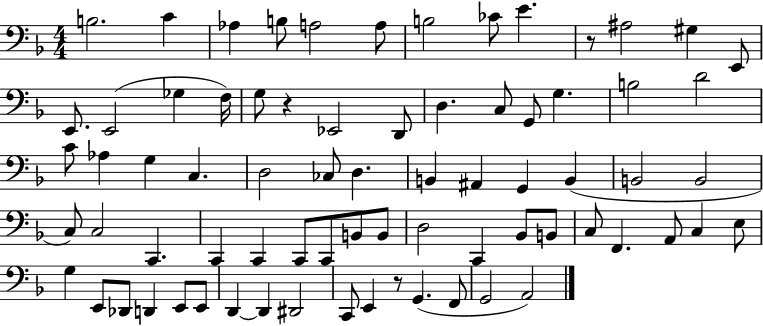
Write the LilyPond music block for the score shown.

{
  \clef bass
  \numericTimeSignature
  \time 4/4
  \key f \major
  b2. c'4 | aes4 b8 a2 a8 | b2 ces'8 e'4. | r8 ais2 gis4 e,8 | \break e,8. e,2( ges4 f16) | g8 r4 ees,2 d,8 | d4. c8 g,8 g4. | b2 d'2 | \break c'8 aes4 g4 c4. | d2 ces8 d4. | b,4 ais,4 g,4 b,4( | b,2 b,2 | \break c8) c2 c,4. | c,4 c,4 c,8 c,8 b,8 b,8 | d2 c,4 bes,8 b,8 | c8 f,4. a,8 c4 e8 | \break g4 e,8 des,8 d,4 e,8 e,8 | d,4~ d,4 dis,2 | c,8 e,4 r8 g,4.( f,8 | g,2 a,2) | \break \bar "|."
}